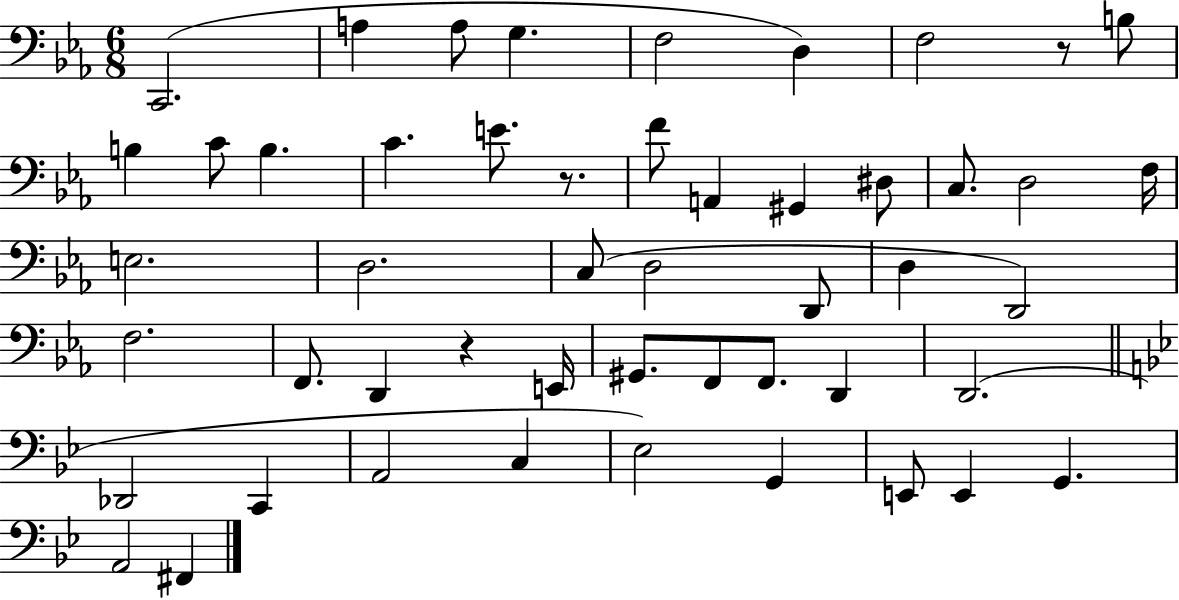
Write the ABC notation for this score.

X:1
T:
M:6/8
L:1/8
K:Eb clef=bass
(C,,6 | =A,2 =A, G,3 | F,4 D,2) | F,4 z =B, |
=B,2 C =B,3 | C3 =E3/2 z3/2 | F =A,,2 ^G,,2 ^D, | C,3/2 D,4 F,/2 |
=E,6 | D,6 | (C, D,4 D,, | D,2 D,,4) |
F,6 | F,,3/2 D,,2 z2 =E,,/2 | ^G,,3/2 F,, F,,3/2 D,,2 | (D,,6 ||
K:Gm clef=bass
_D,,4 C,,2 | A,,4 C,2 | E,4) G,,2 | =E,, =E,,2 G,,3 |
A,,4 ^F,,2 |]